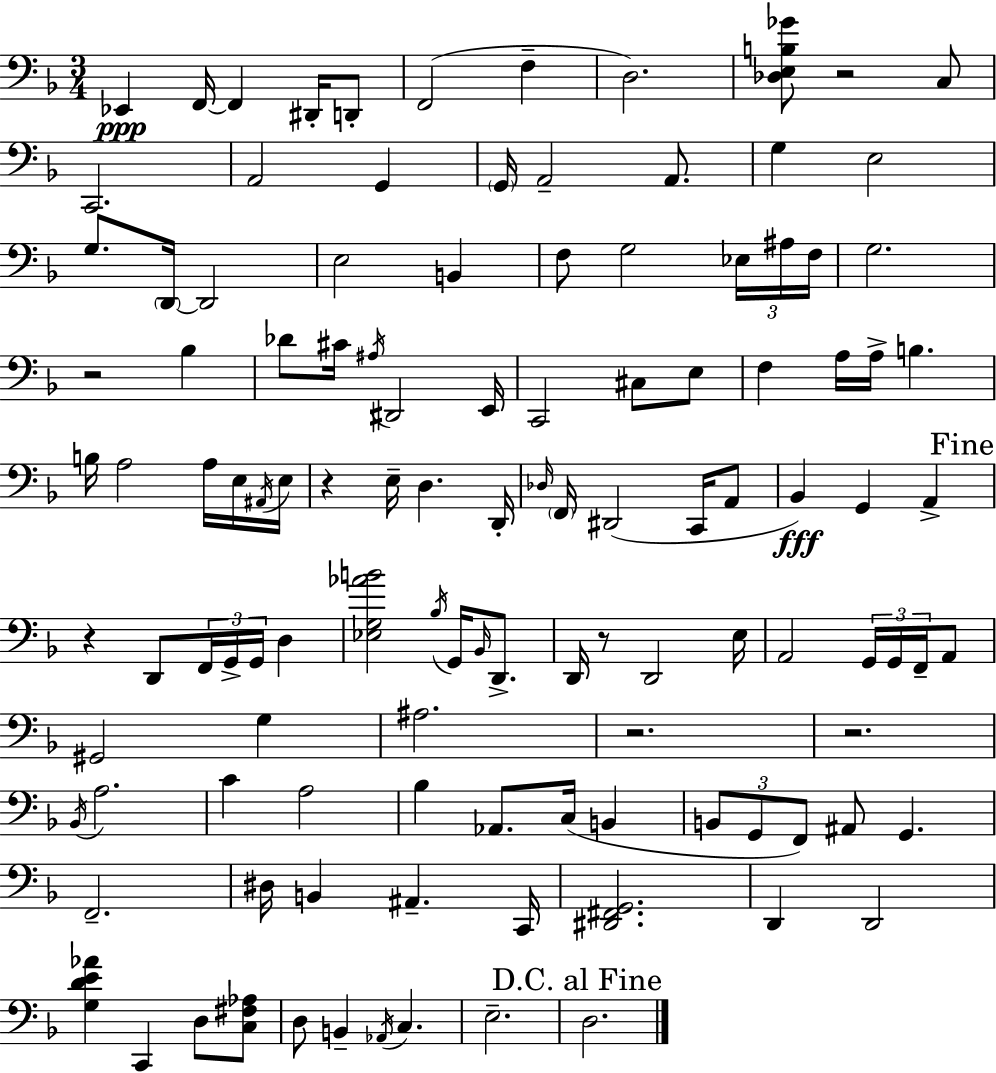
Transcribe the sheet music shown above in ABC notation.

X:1
T:
M:3/4
L:1/8
K:Dm clef=bass
!ppp!_E,,2 F,,/2- F,,2 .^D,,/2 .=D,, | (F,,4 !tenuto!F,2 | D,6) | [_D,E,=B,_G] z4 C, |
C,,6 | A,,4 G,,2 | G,,/2 !tenuto!A,,4 A,,3/2 | G,2 E,4 |
G,3/2 D,,/2- D,,4 | E,4 =B,,2 | F, G,4 (3_E,/2 ^A,/2 F,/2 | G,6 |
z4 B,2 | _D ^C/2 {/^A,/2} ^D,,4 E,,/2 | C,,4 ^C, E, | F,2 A,/2 !accent!A,/2 =B,3 |
=B,/2 A,4 A,/2 E,/2 {/^A,,/2} E,/2 | z2 !tenuto!E,/2 D,3 .D,,/2 | {_D,/2} F,,/2 (^D,,4 C,,/2 A,, | !fff!B,,2) G,,2 !accent!A,,2 "^Fine"|
z2 D,, (3F,,/2 !accent!G,,/2 G,,/2 D,2 | [_E,G,_A=B]4 {/_B,/2} G,,/2 {_B,,/2} !accent!D,,3/2 | D,,/2 z D,,4 E,/2 | A,,4 (3G,,/2 G,,/2 !tenuto!F,,/2 A,, |
^G,,4 =G,2 | ^A,6 | z6 | z6 |
{/B,,/2} A,6 | C2 A,4 | B,2 _A,,3/2 (C,/2 =B,,2 | (3=B,, G,, F,,) ^A,, G,,3 |
!tenuto!F,,6 | ^D,/2 =B,,2 !tenuto!^A,,3 C,,/2 | [^D,,^F,,G,,]6 | D,,2 D,,4 |
[G,DE_A]2 C,,2 D, [C,^F,_A,] | D, !tenuto!=B,,2 {/_A,,/2} C,3 | !tenuto!E,6 | D,6 "^D.C. al Fine"|]